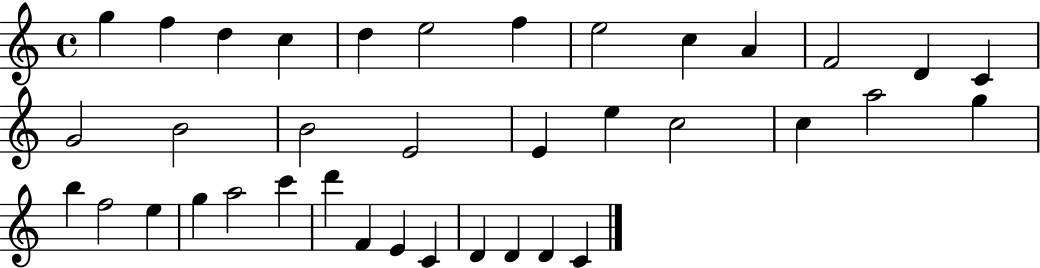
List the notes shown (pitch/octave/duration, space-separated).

G5/q F5/q D5/q C5/q D5/q E5/h F5/q E5/h C5/q A4/q F4/h D4/q C4/q G4/h B4/h B4/h E4/h E4/q E5/q C5/h C5/q A5/h G5/q B5/q F5/h E5/q G5/q A5/h C6/q D6/q F4/q E4/q C4/q D4/q D4/q D4/q C4/q